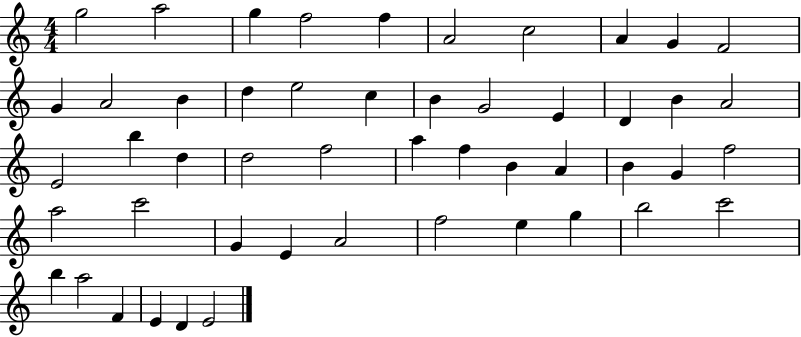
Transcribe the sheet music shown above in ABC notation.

X:1
T:
M:4/4
L:1/8
K:C
g4 a4 | g2 f4 f2 | A4 c4 | A2 G2 F4 |
G2 A4 B2 | d2 e4 c2 | B2 G4 E2 | D2 B2 A4 |
E4 b2 d2 | d4 f4 | a2 f2 B2 A2 | B2 G2 f4 |
a4 c'4 | G2 E2 A4 | f4 e2 g2 | b4 c'4 |
b2 a4 F2 | E2 D2 E4 |]